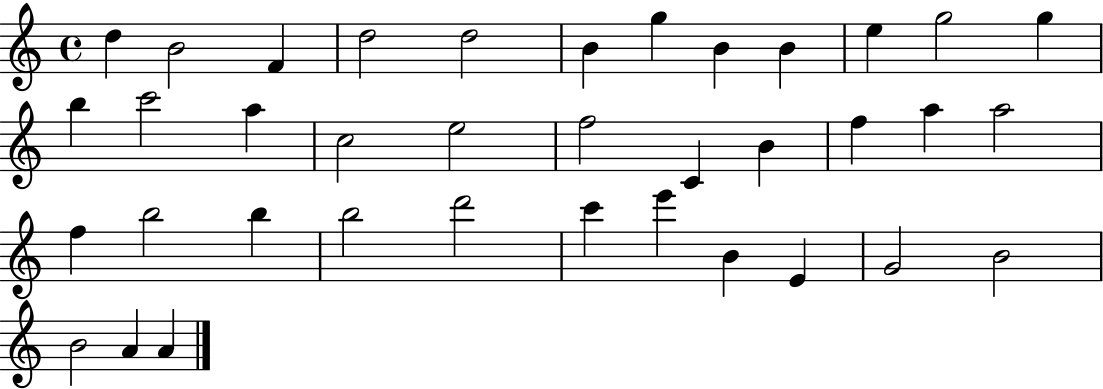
X:1
T:
M:C
L:1/8
K:C
d2 B4 F2 | d4 d4 | B2 g2 B2 B2 | e2 g4 g2 |
b2 c'4 a2 | c4 e4 | f4 C2 B2 | f2 a2 a4 |
f2 b4 b2 | b4 d'4 | c'2 e'2 B2 E2 | G4 B4 |
B4 A2 A2 |]